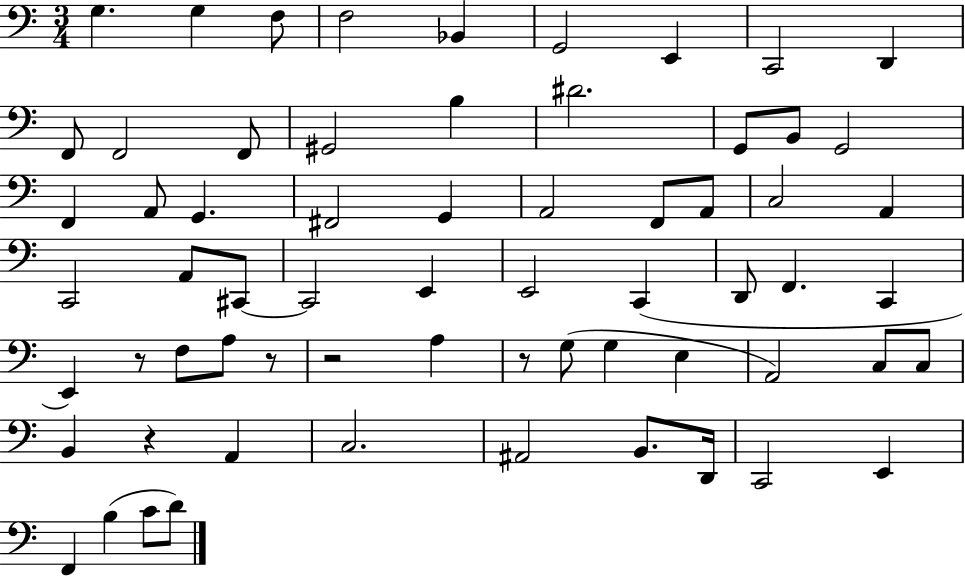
{
  \clef bass
  \numericTimeSignature
  \time 3/4
  \key c \major
  g4. g4 f8 | f2 bes,4 | g,2 e,4 | c,2 d,4 | \break f,8 f,2 f,8 | gis,2 b4 | dis'2. | g,8 b,8 g,2 | \break f,4 a,8 g,4. | fis,2 g,4 | a,2 f,8 a,8 | c2 a,4 | \break c,2 a,8 cis,8~ | cis,2 e,4 | e,2 c,4( | d,8 f,4. c,4 | \break e,4) r8 f8 a8 r8 | r2 a4 | r8 g8( g4 e4 | a,2) c8 c8 | \break b,4 r4 a,4 | c2. | ais,2 b,8. d,16 | c,2 e,4 | \break f,4 b4( c'8 d'8) | \bar "|."
}